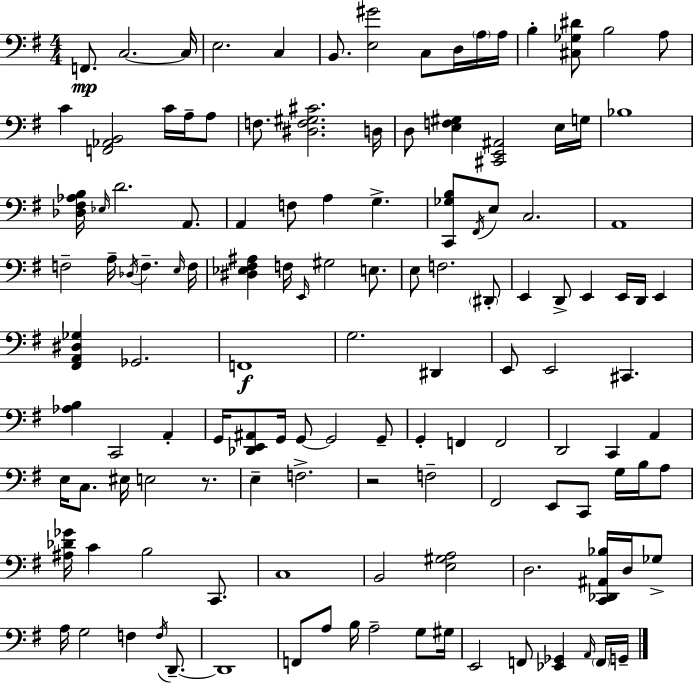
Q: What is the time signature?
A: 4/4